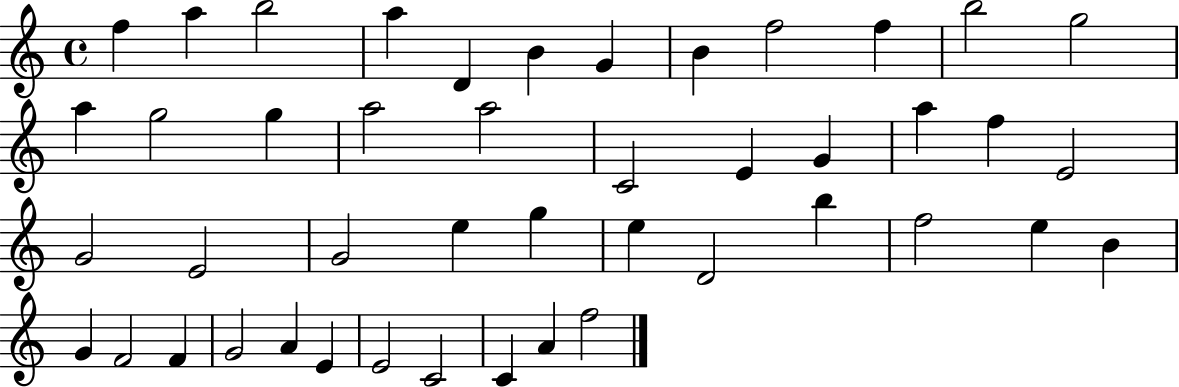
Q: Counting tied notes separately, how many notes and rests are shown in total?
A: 45